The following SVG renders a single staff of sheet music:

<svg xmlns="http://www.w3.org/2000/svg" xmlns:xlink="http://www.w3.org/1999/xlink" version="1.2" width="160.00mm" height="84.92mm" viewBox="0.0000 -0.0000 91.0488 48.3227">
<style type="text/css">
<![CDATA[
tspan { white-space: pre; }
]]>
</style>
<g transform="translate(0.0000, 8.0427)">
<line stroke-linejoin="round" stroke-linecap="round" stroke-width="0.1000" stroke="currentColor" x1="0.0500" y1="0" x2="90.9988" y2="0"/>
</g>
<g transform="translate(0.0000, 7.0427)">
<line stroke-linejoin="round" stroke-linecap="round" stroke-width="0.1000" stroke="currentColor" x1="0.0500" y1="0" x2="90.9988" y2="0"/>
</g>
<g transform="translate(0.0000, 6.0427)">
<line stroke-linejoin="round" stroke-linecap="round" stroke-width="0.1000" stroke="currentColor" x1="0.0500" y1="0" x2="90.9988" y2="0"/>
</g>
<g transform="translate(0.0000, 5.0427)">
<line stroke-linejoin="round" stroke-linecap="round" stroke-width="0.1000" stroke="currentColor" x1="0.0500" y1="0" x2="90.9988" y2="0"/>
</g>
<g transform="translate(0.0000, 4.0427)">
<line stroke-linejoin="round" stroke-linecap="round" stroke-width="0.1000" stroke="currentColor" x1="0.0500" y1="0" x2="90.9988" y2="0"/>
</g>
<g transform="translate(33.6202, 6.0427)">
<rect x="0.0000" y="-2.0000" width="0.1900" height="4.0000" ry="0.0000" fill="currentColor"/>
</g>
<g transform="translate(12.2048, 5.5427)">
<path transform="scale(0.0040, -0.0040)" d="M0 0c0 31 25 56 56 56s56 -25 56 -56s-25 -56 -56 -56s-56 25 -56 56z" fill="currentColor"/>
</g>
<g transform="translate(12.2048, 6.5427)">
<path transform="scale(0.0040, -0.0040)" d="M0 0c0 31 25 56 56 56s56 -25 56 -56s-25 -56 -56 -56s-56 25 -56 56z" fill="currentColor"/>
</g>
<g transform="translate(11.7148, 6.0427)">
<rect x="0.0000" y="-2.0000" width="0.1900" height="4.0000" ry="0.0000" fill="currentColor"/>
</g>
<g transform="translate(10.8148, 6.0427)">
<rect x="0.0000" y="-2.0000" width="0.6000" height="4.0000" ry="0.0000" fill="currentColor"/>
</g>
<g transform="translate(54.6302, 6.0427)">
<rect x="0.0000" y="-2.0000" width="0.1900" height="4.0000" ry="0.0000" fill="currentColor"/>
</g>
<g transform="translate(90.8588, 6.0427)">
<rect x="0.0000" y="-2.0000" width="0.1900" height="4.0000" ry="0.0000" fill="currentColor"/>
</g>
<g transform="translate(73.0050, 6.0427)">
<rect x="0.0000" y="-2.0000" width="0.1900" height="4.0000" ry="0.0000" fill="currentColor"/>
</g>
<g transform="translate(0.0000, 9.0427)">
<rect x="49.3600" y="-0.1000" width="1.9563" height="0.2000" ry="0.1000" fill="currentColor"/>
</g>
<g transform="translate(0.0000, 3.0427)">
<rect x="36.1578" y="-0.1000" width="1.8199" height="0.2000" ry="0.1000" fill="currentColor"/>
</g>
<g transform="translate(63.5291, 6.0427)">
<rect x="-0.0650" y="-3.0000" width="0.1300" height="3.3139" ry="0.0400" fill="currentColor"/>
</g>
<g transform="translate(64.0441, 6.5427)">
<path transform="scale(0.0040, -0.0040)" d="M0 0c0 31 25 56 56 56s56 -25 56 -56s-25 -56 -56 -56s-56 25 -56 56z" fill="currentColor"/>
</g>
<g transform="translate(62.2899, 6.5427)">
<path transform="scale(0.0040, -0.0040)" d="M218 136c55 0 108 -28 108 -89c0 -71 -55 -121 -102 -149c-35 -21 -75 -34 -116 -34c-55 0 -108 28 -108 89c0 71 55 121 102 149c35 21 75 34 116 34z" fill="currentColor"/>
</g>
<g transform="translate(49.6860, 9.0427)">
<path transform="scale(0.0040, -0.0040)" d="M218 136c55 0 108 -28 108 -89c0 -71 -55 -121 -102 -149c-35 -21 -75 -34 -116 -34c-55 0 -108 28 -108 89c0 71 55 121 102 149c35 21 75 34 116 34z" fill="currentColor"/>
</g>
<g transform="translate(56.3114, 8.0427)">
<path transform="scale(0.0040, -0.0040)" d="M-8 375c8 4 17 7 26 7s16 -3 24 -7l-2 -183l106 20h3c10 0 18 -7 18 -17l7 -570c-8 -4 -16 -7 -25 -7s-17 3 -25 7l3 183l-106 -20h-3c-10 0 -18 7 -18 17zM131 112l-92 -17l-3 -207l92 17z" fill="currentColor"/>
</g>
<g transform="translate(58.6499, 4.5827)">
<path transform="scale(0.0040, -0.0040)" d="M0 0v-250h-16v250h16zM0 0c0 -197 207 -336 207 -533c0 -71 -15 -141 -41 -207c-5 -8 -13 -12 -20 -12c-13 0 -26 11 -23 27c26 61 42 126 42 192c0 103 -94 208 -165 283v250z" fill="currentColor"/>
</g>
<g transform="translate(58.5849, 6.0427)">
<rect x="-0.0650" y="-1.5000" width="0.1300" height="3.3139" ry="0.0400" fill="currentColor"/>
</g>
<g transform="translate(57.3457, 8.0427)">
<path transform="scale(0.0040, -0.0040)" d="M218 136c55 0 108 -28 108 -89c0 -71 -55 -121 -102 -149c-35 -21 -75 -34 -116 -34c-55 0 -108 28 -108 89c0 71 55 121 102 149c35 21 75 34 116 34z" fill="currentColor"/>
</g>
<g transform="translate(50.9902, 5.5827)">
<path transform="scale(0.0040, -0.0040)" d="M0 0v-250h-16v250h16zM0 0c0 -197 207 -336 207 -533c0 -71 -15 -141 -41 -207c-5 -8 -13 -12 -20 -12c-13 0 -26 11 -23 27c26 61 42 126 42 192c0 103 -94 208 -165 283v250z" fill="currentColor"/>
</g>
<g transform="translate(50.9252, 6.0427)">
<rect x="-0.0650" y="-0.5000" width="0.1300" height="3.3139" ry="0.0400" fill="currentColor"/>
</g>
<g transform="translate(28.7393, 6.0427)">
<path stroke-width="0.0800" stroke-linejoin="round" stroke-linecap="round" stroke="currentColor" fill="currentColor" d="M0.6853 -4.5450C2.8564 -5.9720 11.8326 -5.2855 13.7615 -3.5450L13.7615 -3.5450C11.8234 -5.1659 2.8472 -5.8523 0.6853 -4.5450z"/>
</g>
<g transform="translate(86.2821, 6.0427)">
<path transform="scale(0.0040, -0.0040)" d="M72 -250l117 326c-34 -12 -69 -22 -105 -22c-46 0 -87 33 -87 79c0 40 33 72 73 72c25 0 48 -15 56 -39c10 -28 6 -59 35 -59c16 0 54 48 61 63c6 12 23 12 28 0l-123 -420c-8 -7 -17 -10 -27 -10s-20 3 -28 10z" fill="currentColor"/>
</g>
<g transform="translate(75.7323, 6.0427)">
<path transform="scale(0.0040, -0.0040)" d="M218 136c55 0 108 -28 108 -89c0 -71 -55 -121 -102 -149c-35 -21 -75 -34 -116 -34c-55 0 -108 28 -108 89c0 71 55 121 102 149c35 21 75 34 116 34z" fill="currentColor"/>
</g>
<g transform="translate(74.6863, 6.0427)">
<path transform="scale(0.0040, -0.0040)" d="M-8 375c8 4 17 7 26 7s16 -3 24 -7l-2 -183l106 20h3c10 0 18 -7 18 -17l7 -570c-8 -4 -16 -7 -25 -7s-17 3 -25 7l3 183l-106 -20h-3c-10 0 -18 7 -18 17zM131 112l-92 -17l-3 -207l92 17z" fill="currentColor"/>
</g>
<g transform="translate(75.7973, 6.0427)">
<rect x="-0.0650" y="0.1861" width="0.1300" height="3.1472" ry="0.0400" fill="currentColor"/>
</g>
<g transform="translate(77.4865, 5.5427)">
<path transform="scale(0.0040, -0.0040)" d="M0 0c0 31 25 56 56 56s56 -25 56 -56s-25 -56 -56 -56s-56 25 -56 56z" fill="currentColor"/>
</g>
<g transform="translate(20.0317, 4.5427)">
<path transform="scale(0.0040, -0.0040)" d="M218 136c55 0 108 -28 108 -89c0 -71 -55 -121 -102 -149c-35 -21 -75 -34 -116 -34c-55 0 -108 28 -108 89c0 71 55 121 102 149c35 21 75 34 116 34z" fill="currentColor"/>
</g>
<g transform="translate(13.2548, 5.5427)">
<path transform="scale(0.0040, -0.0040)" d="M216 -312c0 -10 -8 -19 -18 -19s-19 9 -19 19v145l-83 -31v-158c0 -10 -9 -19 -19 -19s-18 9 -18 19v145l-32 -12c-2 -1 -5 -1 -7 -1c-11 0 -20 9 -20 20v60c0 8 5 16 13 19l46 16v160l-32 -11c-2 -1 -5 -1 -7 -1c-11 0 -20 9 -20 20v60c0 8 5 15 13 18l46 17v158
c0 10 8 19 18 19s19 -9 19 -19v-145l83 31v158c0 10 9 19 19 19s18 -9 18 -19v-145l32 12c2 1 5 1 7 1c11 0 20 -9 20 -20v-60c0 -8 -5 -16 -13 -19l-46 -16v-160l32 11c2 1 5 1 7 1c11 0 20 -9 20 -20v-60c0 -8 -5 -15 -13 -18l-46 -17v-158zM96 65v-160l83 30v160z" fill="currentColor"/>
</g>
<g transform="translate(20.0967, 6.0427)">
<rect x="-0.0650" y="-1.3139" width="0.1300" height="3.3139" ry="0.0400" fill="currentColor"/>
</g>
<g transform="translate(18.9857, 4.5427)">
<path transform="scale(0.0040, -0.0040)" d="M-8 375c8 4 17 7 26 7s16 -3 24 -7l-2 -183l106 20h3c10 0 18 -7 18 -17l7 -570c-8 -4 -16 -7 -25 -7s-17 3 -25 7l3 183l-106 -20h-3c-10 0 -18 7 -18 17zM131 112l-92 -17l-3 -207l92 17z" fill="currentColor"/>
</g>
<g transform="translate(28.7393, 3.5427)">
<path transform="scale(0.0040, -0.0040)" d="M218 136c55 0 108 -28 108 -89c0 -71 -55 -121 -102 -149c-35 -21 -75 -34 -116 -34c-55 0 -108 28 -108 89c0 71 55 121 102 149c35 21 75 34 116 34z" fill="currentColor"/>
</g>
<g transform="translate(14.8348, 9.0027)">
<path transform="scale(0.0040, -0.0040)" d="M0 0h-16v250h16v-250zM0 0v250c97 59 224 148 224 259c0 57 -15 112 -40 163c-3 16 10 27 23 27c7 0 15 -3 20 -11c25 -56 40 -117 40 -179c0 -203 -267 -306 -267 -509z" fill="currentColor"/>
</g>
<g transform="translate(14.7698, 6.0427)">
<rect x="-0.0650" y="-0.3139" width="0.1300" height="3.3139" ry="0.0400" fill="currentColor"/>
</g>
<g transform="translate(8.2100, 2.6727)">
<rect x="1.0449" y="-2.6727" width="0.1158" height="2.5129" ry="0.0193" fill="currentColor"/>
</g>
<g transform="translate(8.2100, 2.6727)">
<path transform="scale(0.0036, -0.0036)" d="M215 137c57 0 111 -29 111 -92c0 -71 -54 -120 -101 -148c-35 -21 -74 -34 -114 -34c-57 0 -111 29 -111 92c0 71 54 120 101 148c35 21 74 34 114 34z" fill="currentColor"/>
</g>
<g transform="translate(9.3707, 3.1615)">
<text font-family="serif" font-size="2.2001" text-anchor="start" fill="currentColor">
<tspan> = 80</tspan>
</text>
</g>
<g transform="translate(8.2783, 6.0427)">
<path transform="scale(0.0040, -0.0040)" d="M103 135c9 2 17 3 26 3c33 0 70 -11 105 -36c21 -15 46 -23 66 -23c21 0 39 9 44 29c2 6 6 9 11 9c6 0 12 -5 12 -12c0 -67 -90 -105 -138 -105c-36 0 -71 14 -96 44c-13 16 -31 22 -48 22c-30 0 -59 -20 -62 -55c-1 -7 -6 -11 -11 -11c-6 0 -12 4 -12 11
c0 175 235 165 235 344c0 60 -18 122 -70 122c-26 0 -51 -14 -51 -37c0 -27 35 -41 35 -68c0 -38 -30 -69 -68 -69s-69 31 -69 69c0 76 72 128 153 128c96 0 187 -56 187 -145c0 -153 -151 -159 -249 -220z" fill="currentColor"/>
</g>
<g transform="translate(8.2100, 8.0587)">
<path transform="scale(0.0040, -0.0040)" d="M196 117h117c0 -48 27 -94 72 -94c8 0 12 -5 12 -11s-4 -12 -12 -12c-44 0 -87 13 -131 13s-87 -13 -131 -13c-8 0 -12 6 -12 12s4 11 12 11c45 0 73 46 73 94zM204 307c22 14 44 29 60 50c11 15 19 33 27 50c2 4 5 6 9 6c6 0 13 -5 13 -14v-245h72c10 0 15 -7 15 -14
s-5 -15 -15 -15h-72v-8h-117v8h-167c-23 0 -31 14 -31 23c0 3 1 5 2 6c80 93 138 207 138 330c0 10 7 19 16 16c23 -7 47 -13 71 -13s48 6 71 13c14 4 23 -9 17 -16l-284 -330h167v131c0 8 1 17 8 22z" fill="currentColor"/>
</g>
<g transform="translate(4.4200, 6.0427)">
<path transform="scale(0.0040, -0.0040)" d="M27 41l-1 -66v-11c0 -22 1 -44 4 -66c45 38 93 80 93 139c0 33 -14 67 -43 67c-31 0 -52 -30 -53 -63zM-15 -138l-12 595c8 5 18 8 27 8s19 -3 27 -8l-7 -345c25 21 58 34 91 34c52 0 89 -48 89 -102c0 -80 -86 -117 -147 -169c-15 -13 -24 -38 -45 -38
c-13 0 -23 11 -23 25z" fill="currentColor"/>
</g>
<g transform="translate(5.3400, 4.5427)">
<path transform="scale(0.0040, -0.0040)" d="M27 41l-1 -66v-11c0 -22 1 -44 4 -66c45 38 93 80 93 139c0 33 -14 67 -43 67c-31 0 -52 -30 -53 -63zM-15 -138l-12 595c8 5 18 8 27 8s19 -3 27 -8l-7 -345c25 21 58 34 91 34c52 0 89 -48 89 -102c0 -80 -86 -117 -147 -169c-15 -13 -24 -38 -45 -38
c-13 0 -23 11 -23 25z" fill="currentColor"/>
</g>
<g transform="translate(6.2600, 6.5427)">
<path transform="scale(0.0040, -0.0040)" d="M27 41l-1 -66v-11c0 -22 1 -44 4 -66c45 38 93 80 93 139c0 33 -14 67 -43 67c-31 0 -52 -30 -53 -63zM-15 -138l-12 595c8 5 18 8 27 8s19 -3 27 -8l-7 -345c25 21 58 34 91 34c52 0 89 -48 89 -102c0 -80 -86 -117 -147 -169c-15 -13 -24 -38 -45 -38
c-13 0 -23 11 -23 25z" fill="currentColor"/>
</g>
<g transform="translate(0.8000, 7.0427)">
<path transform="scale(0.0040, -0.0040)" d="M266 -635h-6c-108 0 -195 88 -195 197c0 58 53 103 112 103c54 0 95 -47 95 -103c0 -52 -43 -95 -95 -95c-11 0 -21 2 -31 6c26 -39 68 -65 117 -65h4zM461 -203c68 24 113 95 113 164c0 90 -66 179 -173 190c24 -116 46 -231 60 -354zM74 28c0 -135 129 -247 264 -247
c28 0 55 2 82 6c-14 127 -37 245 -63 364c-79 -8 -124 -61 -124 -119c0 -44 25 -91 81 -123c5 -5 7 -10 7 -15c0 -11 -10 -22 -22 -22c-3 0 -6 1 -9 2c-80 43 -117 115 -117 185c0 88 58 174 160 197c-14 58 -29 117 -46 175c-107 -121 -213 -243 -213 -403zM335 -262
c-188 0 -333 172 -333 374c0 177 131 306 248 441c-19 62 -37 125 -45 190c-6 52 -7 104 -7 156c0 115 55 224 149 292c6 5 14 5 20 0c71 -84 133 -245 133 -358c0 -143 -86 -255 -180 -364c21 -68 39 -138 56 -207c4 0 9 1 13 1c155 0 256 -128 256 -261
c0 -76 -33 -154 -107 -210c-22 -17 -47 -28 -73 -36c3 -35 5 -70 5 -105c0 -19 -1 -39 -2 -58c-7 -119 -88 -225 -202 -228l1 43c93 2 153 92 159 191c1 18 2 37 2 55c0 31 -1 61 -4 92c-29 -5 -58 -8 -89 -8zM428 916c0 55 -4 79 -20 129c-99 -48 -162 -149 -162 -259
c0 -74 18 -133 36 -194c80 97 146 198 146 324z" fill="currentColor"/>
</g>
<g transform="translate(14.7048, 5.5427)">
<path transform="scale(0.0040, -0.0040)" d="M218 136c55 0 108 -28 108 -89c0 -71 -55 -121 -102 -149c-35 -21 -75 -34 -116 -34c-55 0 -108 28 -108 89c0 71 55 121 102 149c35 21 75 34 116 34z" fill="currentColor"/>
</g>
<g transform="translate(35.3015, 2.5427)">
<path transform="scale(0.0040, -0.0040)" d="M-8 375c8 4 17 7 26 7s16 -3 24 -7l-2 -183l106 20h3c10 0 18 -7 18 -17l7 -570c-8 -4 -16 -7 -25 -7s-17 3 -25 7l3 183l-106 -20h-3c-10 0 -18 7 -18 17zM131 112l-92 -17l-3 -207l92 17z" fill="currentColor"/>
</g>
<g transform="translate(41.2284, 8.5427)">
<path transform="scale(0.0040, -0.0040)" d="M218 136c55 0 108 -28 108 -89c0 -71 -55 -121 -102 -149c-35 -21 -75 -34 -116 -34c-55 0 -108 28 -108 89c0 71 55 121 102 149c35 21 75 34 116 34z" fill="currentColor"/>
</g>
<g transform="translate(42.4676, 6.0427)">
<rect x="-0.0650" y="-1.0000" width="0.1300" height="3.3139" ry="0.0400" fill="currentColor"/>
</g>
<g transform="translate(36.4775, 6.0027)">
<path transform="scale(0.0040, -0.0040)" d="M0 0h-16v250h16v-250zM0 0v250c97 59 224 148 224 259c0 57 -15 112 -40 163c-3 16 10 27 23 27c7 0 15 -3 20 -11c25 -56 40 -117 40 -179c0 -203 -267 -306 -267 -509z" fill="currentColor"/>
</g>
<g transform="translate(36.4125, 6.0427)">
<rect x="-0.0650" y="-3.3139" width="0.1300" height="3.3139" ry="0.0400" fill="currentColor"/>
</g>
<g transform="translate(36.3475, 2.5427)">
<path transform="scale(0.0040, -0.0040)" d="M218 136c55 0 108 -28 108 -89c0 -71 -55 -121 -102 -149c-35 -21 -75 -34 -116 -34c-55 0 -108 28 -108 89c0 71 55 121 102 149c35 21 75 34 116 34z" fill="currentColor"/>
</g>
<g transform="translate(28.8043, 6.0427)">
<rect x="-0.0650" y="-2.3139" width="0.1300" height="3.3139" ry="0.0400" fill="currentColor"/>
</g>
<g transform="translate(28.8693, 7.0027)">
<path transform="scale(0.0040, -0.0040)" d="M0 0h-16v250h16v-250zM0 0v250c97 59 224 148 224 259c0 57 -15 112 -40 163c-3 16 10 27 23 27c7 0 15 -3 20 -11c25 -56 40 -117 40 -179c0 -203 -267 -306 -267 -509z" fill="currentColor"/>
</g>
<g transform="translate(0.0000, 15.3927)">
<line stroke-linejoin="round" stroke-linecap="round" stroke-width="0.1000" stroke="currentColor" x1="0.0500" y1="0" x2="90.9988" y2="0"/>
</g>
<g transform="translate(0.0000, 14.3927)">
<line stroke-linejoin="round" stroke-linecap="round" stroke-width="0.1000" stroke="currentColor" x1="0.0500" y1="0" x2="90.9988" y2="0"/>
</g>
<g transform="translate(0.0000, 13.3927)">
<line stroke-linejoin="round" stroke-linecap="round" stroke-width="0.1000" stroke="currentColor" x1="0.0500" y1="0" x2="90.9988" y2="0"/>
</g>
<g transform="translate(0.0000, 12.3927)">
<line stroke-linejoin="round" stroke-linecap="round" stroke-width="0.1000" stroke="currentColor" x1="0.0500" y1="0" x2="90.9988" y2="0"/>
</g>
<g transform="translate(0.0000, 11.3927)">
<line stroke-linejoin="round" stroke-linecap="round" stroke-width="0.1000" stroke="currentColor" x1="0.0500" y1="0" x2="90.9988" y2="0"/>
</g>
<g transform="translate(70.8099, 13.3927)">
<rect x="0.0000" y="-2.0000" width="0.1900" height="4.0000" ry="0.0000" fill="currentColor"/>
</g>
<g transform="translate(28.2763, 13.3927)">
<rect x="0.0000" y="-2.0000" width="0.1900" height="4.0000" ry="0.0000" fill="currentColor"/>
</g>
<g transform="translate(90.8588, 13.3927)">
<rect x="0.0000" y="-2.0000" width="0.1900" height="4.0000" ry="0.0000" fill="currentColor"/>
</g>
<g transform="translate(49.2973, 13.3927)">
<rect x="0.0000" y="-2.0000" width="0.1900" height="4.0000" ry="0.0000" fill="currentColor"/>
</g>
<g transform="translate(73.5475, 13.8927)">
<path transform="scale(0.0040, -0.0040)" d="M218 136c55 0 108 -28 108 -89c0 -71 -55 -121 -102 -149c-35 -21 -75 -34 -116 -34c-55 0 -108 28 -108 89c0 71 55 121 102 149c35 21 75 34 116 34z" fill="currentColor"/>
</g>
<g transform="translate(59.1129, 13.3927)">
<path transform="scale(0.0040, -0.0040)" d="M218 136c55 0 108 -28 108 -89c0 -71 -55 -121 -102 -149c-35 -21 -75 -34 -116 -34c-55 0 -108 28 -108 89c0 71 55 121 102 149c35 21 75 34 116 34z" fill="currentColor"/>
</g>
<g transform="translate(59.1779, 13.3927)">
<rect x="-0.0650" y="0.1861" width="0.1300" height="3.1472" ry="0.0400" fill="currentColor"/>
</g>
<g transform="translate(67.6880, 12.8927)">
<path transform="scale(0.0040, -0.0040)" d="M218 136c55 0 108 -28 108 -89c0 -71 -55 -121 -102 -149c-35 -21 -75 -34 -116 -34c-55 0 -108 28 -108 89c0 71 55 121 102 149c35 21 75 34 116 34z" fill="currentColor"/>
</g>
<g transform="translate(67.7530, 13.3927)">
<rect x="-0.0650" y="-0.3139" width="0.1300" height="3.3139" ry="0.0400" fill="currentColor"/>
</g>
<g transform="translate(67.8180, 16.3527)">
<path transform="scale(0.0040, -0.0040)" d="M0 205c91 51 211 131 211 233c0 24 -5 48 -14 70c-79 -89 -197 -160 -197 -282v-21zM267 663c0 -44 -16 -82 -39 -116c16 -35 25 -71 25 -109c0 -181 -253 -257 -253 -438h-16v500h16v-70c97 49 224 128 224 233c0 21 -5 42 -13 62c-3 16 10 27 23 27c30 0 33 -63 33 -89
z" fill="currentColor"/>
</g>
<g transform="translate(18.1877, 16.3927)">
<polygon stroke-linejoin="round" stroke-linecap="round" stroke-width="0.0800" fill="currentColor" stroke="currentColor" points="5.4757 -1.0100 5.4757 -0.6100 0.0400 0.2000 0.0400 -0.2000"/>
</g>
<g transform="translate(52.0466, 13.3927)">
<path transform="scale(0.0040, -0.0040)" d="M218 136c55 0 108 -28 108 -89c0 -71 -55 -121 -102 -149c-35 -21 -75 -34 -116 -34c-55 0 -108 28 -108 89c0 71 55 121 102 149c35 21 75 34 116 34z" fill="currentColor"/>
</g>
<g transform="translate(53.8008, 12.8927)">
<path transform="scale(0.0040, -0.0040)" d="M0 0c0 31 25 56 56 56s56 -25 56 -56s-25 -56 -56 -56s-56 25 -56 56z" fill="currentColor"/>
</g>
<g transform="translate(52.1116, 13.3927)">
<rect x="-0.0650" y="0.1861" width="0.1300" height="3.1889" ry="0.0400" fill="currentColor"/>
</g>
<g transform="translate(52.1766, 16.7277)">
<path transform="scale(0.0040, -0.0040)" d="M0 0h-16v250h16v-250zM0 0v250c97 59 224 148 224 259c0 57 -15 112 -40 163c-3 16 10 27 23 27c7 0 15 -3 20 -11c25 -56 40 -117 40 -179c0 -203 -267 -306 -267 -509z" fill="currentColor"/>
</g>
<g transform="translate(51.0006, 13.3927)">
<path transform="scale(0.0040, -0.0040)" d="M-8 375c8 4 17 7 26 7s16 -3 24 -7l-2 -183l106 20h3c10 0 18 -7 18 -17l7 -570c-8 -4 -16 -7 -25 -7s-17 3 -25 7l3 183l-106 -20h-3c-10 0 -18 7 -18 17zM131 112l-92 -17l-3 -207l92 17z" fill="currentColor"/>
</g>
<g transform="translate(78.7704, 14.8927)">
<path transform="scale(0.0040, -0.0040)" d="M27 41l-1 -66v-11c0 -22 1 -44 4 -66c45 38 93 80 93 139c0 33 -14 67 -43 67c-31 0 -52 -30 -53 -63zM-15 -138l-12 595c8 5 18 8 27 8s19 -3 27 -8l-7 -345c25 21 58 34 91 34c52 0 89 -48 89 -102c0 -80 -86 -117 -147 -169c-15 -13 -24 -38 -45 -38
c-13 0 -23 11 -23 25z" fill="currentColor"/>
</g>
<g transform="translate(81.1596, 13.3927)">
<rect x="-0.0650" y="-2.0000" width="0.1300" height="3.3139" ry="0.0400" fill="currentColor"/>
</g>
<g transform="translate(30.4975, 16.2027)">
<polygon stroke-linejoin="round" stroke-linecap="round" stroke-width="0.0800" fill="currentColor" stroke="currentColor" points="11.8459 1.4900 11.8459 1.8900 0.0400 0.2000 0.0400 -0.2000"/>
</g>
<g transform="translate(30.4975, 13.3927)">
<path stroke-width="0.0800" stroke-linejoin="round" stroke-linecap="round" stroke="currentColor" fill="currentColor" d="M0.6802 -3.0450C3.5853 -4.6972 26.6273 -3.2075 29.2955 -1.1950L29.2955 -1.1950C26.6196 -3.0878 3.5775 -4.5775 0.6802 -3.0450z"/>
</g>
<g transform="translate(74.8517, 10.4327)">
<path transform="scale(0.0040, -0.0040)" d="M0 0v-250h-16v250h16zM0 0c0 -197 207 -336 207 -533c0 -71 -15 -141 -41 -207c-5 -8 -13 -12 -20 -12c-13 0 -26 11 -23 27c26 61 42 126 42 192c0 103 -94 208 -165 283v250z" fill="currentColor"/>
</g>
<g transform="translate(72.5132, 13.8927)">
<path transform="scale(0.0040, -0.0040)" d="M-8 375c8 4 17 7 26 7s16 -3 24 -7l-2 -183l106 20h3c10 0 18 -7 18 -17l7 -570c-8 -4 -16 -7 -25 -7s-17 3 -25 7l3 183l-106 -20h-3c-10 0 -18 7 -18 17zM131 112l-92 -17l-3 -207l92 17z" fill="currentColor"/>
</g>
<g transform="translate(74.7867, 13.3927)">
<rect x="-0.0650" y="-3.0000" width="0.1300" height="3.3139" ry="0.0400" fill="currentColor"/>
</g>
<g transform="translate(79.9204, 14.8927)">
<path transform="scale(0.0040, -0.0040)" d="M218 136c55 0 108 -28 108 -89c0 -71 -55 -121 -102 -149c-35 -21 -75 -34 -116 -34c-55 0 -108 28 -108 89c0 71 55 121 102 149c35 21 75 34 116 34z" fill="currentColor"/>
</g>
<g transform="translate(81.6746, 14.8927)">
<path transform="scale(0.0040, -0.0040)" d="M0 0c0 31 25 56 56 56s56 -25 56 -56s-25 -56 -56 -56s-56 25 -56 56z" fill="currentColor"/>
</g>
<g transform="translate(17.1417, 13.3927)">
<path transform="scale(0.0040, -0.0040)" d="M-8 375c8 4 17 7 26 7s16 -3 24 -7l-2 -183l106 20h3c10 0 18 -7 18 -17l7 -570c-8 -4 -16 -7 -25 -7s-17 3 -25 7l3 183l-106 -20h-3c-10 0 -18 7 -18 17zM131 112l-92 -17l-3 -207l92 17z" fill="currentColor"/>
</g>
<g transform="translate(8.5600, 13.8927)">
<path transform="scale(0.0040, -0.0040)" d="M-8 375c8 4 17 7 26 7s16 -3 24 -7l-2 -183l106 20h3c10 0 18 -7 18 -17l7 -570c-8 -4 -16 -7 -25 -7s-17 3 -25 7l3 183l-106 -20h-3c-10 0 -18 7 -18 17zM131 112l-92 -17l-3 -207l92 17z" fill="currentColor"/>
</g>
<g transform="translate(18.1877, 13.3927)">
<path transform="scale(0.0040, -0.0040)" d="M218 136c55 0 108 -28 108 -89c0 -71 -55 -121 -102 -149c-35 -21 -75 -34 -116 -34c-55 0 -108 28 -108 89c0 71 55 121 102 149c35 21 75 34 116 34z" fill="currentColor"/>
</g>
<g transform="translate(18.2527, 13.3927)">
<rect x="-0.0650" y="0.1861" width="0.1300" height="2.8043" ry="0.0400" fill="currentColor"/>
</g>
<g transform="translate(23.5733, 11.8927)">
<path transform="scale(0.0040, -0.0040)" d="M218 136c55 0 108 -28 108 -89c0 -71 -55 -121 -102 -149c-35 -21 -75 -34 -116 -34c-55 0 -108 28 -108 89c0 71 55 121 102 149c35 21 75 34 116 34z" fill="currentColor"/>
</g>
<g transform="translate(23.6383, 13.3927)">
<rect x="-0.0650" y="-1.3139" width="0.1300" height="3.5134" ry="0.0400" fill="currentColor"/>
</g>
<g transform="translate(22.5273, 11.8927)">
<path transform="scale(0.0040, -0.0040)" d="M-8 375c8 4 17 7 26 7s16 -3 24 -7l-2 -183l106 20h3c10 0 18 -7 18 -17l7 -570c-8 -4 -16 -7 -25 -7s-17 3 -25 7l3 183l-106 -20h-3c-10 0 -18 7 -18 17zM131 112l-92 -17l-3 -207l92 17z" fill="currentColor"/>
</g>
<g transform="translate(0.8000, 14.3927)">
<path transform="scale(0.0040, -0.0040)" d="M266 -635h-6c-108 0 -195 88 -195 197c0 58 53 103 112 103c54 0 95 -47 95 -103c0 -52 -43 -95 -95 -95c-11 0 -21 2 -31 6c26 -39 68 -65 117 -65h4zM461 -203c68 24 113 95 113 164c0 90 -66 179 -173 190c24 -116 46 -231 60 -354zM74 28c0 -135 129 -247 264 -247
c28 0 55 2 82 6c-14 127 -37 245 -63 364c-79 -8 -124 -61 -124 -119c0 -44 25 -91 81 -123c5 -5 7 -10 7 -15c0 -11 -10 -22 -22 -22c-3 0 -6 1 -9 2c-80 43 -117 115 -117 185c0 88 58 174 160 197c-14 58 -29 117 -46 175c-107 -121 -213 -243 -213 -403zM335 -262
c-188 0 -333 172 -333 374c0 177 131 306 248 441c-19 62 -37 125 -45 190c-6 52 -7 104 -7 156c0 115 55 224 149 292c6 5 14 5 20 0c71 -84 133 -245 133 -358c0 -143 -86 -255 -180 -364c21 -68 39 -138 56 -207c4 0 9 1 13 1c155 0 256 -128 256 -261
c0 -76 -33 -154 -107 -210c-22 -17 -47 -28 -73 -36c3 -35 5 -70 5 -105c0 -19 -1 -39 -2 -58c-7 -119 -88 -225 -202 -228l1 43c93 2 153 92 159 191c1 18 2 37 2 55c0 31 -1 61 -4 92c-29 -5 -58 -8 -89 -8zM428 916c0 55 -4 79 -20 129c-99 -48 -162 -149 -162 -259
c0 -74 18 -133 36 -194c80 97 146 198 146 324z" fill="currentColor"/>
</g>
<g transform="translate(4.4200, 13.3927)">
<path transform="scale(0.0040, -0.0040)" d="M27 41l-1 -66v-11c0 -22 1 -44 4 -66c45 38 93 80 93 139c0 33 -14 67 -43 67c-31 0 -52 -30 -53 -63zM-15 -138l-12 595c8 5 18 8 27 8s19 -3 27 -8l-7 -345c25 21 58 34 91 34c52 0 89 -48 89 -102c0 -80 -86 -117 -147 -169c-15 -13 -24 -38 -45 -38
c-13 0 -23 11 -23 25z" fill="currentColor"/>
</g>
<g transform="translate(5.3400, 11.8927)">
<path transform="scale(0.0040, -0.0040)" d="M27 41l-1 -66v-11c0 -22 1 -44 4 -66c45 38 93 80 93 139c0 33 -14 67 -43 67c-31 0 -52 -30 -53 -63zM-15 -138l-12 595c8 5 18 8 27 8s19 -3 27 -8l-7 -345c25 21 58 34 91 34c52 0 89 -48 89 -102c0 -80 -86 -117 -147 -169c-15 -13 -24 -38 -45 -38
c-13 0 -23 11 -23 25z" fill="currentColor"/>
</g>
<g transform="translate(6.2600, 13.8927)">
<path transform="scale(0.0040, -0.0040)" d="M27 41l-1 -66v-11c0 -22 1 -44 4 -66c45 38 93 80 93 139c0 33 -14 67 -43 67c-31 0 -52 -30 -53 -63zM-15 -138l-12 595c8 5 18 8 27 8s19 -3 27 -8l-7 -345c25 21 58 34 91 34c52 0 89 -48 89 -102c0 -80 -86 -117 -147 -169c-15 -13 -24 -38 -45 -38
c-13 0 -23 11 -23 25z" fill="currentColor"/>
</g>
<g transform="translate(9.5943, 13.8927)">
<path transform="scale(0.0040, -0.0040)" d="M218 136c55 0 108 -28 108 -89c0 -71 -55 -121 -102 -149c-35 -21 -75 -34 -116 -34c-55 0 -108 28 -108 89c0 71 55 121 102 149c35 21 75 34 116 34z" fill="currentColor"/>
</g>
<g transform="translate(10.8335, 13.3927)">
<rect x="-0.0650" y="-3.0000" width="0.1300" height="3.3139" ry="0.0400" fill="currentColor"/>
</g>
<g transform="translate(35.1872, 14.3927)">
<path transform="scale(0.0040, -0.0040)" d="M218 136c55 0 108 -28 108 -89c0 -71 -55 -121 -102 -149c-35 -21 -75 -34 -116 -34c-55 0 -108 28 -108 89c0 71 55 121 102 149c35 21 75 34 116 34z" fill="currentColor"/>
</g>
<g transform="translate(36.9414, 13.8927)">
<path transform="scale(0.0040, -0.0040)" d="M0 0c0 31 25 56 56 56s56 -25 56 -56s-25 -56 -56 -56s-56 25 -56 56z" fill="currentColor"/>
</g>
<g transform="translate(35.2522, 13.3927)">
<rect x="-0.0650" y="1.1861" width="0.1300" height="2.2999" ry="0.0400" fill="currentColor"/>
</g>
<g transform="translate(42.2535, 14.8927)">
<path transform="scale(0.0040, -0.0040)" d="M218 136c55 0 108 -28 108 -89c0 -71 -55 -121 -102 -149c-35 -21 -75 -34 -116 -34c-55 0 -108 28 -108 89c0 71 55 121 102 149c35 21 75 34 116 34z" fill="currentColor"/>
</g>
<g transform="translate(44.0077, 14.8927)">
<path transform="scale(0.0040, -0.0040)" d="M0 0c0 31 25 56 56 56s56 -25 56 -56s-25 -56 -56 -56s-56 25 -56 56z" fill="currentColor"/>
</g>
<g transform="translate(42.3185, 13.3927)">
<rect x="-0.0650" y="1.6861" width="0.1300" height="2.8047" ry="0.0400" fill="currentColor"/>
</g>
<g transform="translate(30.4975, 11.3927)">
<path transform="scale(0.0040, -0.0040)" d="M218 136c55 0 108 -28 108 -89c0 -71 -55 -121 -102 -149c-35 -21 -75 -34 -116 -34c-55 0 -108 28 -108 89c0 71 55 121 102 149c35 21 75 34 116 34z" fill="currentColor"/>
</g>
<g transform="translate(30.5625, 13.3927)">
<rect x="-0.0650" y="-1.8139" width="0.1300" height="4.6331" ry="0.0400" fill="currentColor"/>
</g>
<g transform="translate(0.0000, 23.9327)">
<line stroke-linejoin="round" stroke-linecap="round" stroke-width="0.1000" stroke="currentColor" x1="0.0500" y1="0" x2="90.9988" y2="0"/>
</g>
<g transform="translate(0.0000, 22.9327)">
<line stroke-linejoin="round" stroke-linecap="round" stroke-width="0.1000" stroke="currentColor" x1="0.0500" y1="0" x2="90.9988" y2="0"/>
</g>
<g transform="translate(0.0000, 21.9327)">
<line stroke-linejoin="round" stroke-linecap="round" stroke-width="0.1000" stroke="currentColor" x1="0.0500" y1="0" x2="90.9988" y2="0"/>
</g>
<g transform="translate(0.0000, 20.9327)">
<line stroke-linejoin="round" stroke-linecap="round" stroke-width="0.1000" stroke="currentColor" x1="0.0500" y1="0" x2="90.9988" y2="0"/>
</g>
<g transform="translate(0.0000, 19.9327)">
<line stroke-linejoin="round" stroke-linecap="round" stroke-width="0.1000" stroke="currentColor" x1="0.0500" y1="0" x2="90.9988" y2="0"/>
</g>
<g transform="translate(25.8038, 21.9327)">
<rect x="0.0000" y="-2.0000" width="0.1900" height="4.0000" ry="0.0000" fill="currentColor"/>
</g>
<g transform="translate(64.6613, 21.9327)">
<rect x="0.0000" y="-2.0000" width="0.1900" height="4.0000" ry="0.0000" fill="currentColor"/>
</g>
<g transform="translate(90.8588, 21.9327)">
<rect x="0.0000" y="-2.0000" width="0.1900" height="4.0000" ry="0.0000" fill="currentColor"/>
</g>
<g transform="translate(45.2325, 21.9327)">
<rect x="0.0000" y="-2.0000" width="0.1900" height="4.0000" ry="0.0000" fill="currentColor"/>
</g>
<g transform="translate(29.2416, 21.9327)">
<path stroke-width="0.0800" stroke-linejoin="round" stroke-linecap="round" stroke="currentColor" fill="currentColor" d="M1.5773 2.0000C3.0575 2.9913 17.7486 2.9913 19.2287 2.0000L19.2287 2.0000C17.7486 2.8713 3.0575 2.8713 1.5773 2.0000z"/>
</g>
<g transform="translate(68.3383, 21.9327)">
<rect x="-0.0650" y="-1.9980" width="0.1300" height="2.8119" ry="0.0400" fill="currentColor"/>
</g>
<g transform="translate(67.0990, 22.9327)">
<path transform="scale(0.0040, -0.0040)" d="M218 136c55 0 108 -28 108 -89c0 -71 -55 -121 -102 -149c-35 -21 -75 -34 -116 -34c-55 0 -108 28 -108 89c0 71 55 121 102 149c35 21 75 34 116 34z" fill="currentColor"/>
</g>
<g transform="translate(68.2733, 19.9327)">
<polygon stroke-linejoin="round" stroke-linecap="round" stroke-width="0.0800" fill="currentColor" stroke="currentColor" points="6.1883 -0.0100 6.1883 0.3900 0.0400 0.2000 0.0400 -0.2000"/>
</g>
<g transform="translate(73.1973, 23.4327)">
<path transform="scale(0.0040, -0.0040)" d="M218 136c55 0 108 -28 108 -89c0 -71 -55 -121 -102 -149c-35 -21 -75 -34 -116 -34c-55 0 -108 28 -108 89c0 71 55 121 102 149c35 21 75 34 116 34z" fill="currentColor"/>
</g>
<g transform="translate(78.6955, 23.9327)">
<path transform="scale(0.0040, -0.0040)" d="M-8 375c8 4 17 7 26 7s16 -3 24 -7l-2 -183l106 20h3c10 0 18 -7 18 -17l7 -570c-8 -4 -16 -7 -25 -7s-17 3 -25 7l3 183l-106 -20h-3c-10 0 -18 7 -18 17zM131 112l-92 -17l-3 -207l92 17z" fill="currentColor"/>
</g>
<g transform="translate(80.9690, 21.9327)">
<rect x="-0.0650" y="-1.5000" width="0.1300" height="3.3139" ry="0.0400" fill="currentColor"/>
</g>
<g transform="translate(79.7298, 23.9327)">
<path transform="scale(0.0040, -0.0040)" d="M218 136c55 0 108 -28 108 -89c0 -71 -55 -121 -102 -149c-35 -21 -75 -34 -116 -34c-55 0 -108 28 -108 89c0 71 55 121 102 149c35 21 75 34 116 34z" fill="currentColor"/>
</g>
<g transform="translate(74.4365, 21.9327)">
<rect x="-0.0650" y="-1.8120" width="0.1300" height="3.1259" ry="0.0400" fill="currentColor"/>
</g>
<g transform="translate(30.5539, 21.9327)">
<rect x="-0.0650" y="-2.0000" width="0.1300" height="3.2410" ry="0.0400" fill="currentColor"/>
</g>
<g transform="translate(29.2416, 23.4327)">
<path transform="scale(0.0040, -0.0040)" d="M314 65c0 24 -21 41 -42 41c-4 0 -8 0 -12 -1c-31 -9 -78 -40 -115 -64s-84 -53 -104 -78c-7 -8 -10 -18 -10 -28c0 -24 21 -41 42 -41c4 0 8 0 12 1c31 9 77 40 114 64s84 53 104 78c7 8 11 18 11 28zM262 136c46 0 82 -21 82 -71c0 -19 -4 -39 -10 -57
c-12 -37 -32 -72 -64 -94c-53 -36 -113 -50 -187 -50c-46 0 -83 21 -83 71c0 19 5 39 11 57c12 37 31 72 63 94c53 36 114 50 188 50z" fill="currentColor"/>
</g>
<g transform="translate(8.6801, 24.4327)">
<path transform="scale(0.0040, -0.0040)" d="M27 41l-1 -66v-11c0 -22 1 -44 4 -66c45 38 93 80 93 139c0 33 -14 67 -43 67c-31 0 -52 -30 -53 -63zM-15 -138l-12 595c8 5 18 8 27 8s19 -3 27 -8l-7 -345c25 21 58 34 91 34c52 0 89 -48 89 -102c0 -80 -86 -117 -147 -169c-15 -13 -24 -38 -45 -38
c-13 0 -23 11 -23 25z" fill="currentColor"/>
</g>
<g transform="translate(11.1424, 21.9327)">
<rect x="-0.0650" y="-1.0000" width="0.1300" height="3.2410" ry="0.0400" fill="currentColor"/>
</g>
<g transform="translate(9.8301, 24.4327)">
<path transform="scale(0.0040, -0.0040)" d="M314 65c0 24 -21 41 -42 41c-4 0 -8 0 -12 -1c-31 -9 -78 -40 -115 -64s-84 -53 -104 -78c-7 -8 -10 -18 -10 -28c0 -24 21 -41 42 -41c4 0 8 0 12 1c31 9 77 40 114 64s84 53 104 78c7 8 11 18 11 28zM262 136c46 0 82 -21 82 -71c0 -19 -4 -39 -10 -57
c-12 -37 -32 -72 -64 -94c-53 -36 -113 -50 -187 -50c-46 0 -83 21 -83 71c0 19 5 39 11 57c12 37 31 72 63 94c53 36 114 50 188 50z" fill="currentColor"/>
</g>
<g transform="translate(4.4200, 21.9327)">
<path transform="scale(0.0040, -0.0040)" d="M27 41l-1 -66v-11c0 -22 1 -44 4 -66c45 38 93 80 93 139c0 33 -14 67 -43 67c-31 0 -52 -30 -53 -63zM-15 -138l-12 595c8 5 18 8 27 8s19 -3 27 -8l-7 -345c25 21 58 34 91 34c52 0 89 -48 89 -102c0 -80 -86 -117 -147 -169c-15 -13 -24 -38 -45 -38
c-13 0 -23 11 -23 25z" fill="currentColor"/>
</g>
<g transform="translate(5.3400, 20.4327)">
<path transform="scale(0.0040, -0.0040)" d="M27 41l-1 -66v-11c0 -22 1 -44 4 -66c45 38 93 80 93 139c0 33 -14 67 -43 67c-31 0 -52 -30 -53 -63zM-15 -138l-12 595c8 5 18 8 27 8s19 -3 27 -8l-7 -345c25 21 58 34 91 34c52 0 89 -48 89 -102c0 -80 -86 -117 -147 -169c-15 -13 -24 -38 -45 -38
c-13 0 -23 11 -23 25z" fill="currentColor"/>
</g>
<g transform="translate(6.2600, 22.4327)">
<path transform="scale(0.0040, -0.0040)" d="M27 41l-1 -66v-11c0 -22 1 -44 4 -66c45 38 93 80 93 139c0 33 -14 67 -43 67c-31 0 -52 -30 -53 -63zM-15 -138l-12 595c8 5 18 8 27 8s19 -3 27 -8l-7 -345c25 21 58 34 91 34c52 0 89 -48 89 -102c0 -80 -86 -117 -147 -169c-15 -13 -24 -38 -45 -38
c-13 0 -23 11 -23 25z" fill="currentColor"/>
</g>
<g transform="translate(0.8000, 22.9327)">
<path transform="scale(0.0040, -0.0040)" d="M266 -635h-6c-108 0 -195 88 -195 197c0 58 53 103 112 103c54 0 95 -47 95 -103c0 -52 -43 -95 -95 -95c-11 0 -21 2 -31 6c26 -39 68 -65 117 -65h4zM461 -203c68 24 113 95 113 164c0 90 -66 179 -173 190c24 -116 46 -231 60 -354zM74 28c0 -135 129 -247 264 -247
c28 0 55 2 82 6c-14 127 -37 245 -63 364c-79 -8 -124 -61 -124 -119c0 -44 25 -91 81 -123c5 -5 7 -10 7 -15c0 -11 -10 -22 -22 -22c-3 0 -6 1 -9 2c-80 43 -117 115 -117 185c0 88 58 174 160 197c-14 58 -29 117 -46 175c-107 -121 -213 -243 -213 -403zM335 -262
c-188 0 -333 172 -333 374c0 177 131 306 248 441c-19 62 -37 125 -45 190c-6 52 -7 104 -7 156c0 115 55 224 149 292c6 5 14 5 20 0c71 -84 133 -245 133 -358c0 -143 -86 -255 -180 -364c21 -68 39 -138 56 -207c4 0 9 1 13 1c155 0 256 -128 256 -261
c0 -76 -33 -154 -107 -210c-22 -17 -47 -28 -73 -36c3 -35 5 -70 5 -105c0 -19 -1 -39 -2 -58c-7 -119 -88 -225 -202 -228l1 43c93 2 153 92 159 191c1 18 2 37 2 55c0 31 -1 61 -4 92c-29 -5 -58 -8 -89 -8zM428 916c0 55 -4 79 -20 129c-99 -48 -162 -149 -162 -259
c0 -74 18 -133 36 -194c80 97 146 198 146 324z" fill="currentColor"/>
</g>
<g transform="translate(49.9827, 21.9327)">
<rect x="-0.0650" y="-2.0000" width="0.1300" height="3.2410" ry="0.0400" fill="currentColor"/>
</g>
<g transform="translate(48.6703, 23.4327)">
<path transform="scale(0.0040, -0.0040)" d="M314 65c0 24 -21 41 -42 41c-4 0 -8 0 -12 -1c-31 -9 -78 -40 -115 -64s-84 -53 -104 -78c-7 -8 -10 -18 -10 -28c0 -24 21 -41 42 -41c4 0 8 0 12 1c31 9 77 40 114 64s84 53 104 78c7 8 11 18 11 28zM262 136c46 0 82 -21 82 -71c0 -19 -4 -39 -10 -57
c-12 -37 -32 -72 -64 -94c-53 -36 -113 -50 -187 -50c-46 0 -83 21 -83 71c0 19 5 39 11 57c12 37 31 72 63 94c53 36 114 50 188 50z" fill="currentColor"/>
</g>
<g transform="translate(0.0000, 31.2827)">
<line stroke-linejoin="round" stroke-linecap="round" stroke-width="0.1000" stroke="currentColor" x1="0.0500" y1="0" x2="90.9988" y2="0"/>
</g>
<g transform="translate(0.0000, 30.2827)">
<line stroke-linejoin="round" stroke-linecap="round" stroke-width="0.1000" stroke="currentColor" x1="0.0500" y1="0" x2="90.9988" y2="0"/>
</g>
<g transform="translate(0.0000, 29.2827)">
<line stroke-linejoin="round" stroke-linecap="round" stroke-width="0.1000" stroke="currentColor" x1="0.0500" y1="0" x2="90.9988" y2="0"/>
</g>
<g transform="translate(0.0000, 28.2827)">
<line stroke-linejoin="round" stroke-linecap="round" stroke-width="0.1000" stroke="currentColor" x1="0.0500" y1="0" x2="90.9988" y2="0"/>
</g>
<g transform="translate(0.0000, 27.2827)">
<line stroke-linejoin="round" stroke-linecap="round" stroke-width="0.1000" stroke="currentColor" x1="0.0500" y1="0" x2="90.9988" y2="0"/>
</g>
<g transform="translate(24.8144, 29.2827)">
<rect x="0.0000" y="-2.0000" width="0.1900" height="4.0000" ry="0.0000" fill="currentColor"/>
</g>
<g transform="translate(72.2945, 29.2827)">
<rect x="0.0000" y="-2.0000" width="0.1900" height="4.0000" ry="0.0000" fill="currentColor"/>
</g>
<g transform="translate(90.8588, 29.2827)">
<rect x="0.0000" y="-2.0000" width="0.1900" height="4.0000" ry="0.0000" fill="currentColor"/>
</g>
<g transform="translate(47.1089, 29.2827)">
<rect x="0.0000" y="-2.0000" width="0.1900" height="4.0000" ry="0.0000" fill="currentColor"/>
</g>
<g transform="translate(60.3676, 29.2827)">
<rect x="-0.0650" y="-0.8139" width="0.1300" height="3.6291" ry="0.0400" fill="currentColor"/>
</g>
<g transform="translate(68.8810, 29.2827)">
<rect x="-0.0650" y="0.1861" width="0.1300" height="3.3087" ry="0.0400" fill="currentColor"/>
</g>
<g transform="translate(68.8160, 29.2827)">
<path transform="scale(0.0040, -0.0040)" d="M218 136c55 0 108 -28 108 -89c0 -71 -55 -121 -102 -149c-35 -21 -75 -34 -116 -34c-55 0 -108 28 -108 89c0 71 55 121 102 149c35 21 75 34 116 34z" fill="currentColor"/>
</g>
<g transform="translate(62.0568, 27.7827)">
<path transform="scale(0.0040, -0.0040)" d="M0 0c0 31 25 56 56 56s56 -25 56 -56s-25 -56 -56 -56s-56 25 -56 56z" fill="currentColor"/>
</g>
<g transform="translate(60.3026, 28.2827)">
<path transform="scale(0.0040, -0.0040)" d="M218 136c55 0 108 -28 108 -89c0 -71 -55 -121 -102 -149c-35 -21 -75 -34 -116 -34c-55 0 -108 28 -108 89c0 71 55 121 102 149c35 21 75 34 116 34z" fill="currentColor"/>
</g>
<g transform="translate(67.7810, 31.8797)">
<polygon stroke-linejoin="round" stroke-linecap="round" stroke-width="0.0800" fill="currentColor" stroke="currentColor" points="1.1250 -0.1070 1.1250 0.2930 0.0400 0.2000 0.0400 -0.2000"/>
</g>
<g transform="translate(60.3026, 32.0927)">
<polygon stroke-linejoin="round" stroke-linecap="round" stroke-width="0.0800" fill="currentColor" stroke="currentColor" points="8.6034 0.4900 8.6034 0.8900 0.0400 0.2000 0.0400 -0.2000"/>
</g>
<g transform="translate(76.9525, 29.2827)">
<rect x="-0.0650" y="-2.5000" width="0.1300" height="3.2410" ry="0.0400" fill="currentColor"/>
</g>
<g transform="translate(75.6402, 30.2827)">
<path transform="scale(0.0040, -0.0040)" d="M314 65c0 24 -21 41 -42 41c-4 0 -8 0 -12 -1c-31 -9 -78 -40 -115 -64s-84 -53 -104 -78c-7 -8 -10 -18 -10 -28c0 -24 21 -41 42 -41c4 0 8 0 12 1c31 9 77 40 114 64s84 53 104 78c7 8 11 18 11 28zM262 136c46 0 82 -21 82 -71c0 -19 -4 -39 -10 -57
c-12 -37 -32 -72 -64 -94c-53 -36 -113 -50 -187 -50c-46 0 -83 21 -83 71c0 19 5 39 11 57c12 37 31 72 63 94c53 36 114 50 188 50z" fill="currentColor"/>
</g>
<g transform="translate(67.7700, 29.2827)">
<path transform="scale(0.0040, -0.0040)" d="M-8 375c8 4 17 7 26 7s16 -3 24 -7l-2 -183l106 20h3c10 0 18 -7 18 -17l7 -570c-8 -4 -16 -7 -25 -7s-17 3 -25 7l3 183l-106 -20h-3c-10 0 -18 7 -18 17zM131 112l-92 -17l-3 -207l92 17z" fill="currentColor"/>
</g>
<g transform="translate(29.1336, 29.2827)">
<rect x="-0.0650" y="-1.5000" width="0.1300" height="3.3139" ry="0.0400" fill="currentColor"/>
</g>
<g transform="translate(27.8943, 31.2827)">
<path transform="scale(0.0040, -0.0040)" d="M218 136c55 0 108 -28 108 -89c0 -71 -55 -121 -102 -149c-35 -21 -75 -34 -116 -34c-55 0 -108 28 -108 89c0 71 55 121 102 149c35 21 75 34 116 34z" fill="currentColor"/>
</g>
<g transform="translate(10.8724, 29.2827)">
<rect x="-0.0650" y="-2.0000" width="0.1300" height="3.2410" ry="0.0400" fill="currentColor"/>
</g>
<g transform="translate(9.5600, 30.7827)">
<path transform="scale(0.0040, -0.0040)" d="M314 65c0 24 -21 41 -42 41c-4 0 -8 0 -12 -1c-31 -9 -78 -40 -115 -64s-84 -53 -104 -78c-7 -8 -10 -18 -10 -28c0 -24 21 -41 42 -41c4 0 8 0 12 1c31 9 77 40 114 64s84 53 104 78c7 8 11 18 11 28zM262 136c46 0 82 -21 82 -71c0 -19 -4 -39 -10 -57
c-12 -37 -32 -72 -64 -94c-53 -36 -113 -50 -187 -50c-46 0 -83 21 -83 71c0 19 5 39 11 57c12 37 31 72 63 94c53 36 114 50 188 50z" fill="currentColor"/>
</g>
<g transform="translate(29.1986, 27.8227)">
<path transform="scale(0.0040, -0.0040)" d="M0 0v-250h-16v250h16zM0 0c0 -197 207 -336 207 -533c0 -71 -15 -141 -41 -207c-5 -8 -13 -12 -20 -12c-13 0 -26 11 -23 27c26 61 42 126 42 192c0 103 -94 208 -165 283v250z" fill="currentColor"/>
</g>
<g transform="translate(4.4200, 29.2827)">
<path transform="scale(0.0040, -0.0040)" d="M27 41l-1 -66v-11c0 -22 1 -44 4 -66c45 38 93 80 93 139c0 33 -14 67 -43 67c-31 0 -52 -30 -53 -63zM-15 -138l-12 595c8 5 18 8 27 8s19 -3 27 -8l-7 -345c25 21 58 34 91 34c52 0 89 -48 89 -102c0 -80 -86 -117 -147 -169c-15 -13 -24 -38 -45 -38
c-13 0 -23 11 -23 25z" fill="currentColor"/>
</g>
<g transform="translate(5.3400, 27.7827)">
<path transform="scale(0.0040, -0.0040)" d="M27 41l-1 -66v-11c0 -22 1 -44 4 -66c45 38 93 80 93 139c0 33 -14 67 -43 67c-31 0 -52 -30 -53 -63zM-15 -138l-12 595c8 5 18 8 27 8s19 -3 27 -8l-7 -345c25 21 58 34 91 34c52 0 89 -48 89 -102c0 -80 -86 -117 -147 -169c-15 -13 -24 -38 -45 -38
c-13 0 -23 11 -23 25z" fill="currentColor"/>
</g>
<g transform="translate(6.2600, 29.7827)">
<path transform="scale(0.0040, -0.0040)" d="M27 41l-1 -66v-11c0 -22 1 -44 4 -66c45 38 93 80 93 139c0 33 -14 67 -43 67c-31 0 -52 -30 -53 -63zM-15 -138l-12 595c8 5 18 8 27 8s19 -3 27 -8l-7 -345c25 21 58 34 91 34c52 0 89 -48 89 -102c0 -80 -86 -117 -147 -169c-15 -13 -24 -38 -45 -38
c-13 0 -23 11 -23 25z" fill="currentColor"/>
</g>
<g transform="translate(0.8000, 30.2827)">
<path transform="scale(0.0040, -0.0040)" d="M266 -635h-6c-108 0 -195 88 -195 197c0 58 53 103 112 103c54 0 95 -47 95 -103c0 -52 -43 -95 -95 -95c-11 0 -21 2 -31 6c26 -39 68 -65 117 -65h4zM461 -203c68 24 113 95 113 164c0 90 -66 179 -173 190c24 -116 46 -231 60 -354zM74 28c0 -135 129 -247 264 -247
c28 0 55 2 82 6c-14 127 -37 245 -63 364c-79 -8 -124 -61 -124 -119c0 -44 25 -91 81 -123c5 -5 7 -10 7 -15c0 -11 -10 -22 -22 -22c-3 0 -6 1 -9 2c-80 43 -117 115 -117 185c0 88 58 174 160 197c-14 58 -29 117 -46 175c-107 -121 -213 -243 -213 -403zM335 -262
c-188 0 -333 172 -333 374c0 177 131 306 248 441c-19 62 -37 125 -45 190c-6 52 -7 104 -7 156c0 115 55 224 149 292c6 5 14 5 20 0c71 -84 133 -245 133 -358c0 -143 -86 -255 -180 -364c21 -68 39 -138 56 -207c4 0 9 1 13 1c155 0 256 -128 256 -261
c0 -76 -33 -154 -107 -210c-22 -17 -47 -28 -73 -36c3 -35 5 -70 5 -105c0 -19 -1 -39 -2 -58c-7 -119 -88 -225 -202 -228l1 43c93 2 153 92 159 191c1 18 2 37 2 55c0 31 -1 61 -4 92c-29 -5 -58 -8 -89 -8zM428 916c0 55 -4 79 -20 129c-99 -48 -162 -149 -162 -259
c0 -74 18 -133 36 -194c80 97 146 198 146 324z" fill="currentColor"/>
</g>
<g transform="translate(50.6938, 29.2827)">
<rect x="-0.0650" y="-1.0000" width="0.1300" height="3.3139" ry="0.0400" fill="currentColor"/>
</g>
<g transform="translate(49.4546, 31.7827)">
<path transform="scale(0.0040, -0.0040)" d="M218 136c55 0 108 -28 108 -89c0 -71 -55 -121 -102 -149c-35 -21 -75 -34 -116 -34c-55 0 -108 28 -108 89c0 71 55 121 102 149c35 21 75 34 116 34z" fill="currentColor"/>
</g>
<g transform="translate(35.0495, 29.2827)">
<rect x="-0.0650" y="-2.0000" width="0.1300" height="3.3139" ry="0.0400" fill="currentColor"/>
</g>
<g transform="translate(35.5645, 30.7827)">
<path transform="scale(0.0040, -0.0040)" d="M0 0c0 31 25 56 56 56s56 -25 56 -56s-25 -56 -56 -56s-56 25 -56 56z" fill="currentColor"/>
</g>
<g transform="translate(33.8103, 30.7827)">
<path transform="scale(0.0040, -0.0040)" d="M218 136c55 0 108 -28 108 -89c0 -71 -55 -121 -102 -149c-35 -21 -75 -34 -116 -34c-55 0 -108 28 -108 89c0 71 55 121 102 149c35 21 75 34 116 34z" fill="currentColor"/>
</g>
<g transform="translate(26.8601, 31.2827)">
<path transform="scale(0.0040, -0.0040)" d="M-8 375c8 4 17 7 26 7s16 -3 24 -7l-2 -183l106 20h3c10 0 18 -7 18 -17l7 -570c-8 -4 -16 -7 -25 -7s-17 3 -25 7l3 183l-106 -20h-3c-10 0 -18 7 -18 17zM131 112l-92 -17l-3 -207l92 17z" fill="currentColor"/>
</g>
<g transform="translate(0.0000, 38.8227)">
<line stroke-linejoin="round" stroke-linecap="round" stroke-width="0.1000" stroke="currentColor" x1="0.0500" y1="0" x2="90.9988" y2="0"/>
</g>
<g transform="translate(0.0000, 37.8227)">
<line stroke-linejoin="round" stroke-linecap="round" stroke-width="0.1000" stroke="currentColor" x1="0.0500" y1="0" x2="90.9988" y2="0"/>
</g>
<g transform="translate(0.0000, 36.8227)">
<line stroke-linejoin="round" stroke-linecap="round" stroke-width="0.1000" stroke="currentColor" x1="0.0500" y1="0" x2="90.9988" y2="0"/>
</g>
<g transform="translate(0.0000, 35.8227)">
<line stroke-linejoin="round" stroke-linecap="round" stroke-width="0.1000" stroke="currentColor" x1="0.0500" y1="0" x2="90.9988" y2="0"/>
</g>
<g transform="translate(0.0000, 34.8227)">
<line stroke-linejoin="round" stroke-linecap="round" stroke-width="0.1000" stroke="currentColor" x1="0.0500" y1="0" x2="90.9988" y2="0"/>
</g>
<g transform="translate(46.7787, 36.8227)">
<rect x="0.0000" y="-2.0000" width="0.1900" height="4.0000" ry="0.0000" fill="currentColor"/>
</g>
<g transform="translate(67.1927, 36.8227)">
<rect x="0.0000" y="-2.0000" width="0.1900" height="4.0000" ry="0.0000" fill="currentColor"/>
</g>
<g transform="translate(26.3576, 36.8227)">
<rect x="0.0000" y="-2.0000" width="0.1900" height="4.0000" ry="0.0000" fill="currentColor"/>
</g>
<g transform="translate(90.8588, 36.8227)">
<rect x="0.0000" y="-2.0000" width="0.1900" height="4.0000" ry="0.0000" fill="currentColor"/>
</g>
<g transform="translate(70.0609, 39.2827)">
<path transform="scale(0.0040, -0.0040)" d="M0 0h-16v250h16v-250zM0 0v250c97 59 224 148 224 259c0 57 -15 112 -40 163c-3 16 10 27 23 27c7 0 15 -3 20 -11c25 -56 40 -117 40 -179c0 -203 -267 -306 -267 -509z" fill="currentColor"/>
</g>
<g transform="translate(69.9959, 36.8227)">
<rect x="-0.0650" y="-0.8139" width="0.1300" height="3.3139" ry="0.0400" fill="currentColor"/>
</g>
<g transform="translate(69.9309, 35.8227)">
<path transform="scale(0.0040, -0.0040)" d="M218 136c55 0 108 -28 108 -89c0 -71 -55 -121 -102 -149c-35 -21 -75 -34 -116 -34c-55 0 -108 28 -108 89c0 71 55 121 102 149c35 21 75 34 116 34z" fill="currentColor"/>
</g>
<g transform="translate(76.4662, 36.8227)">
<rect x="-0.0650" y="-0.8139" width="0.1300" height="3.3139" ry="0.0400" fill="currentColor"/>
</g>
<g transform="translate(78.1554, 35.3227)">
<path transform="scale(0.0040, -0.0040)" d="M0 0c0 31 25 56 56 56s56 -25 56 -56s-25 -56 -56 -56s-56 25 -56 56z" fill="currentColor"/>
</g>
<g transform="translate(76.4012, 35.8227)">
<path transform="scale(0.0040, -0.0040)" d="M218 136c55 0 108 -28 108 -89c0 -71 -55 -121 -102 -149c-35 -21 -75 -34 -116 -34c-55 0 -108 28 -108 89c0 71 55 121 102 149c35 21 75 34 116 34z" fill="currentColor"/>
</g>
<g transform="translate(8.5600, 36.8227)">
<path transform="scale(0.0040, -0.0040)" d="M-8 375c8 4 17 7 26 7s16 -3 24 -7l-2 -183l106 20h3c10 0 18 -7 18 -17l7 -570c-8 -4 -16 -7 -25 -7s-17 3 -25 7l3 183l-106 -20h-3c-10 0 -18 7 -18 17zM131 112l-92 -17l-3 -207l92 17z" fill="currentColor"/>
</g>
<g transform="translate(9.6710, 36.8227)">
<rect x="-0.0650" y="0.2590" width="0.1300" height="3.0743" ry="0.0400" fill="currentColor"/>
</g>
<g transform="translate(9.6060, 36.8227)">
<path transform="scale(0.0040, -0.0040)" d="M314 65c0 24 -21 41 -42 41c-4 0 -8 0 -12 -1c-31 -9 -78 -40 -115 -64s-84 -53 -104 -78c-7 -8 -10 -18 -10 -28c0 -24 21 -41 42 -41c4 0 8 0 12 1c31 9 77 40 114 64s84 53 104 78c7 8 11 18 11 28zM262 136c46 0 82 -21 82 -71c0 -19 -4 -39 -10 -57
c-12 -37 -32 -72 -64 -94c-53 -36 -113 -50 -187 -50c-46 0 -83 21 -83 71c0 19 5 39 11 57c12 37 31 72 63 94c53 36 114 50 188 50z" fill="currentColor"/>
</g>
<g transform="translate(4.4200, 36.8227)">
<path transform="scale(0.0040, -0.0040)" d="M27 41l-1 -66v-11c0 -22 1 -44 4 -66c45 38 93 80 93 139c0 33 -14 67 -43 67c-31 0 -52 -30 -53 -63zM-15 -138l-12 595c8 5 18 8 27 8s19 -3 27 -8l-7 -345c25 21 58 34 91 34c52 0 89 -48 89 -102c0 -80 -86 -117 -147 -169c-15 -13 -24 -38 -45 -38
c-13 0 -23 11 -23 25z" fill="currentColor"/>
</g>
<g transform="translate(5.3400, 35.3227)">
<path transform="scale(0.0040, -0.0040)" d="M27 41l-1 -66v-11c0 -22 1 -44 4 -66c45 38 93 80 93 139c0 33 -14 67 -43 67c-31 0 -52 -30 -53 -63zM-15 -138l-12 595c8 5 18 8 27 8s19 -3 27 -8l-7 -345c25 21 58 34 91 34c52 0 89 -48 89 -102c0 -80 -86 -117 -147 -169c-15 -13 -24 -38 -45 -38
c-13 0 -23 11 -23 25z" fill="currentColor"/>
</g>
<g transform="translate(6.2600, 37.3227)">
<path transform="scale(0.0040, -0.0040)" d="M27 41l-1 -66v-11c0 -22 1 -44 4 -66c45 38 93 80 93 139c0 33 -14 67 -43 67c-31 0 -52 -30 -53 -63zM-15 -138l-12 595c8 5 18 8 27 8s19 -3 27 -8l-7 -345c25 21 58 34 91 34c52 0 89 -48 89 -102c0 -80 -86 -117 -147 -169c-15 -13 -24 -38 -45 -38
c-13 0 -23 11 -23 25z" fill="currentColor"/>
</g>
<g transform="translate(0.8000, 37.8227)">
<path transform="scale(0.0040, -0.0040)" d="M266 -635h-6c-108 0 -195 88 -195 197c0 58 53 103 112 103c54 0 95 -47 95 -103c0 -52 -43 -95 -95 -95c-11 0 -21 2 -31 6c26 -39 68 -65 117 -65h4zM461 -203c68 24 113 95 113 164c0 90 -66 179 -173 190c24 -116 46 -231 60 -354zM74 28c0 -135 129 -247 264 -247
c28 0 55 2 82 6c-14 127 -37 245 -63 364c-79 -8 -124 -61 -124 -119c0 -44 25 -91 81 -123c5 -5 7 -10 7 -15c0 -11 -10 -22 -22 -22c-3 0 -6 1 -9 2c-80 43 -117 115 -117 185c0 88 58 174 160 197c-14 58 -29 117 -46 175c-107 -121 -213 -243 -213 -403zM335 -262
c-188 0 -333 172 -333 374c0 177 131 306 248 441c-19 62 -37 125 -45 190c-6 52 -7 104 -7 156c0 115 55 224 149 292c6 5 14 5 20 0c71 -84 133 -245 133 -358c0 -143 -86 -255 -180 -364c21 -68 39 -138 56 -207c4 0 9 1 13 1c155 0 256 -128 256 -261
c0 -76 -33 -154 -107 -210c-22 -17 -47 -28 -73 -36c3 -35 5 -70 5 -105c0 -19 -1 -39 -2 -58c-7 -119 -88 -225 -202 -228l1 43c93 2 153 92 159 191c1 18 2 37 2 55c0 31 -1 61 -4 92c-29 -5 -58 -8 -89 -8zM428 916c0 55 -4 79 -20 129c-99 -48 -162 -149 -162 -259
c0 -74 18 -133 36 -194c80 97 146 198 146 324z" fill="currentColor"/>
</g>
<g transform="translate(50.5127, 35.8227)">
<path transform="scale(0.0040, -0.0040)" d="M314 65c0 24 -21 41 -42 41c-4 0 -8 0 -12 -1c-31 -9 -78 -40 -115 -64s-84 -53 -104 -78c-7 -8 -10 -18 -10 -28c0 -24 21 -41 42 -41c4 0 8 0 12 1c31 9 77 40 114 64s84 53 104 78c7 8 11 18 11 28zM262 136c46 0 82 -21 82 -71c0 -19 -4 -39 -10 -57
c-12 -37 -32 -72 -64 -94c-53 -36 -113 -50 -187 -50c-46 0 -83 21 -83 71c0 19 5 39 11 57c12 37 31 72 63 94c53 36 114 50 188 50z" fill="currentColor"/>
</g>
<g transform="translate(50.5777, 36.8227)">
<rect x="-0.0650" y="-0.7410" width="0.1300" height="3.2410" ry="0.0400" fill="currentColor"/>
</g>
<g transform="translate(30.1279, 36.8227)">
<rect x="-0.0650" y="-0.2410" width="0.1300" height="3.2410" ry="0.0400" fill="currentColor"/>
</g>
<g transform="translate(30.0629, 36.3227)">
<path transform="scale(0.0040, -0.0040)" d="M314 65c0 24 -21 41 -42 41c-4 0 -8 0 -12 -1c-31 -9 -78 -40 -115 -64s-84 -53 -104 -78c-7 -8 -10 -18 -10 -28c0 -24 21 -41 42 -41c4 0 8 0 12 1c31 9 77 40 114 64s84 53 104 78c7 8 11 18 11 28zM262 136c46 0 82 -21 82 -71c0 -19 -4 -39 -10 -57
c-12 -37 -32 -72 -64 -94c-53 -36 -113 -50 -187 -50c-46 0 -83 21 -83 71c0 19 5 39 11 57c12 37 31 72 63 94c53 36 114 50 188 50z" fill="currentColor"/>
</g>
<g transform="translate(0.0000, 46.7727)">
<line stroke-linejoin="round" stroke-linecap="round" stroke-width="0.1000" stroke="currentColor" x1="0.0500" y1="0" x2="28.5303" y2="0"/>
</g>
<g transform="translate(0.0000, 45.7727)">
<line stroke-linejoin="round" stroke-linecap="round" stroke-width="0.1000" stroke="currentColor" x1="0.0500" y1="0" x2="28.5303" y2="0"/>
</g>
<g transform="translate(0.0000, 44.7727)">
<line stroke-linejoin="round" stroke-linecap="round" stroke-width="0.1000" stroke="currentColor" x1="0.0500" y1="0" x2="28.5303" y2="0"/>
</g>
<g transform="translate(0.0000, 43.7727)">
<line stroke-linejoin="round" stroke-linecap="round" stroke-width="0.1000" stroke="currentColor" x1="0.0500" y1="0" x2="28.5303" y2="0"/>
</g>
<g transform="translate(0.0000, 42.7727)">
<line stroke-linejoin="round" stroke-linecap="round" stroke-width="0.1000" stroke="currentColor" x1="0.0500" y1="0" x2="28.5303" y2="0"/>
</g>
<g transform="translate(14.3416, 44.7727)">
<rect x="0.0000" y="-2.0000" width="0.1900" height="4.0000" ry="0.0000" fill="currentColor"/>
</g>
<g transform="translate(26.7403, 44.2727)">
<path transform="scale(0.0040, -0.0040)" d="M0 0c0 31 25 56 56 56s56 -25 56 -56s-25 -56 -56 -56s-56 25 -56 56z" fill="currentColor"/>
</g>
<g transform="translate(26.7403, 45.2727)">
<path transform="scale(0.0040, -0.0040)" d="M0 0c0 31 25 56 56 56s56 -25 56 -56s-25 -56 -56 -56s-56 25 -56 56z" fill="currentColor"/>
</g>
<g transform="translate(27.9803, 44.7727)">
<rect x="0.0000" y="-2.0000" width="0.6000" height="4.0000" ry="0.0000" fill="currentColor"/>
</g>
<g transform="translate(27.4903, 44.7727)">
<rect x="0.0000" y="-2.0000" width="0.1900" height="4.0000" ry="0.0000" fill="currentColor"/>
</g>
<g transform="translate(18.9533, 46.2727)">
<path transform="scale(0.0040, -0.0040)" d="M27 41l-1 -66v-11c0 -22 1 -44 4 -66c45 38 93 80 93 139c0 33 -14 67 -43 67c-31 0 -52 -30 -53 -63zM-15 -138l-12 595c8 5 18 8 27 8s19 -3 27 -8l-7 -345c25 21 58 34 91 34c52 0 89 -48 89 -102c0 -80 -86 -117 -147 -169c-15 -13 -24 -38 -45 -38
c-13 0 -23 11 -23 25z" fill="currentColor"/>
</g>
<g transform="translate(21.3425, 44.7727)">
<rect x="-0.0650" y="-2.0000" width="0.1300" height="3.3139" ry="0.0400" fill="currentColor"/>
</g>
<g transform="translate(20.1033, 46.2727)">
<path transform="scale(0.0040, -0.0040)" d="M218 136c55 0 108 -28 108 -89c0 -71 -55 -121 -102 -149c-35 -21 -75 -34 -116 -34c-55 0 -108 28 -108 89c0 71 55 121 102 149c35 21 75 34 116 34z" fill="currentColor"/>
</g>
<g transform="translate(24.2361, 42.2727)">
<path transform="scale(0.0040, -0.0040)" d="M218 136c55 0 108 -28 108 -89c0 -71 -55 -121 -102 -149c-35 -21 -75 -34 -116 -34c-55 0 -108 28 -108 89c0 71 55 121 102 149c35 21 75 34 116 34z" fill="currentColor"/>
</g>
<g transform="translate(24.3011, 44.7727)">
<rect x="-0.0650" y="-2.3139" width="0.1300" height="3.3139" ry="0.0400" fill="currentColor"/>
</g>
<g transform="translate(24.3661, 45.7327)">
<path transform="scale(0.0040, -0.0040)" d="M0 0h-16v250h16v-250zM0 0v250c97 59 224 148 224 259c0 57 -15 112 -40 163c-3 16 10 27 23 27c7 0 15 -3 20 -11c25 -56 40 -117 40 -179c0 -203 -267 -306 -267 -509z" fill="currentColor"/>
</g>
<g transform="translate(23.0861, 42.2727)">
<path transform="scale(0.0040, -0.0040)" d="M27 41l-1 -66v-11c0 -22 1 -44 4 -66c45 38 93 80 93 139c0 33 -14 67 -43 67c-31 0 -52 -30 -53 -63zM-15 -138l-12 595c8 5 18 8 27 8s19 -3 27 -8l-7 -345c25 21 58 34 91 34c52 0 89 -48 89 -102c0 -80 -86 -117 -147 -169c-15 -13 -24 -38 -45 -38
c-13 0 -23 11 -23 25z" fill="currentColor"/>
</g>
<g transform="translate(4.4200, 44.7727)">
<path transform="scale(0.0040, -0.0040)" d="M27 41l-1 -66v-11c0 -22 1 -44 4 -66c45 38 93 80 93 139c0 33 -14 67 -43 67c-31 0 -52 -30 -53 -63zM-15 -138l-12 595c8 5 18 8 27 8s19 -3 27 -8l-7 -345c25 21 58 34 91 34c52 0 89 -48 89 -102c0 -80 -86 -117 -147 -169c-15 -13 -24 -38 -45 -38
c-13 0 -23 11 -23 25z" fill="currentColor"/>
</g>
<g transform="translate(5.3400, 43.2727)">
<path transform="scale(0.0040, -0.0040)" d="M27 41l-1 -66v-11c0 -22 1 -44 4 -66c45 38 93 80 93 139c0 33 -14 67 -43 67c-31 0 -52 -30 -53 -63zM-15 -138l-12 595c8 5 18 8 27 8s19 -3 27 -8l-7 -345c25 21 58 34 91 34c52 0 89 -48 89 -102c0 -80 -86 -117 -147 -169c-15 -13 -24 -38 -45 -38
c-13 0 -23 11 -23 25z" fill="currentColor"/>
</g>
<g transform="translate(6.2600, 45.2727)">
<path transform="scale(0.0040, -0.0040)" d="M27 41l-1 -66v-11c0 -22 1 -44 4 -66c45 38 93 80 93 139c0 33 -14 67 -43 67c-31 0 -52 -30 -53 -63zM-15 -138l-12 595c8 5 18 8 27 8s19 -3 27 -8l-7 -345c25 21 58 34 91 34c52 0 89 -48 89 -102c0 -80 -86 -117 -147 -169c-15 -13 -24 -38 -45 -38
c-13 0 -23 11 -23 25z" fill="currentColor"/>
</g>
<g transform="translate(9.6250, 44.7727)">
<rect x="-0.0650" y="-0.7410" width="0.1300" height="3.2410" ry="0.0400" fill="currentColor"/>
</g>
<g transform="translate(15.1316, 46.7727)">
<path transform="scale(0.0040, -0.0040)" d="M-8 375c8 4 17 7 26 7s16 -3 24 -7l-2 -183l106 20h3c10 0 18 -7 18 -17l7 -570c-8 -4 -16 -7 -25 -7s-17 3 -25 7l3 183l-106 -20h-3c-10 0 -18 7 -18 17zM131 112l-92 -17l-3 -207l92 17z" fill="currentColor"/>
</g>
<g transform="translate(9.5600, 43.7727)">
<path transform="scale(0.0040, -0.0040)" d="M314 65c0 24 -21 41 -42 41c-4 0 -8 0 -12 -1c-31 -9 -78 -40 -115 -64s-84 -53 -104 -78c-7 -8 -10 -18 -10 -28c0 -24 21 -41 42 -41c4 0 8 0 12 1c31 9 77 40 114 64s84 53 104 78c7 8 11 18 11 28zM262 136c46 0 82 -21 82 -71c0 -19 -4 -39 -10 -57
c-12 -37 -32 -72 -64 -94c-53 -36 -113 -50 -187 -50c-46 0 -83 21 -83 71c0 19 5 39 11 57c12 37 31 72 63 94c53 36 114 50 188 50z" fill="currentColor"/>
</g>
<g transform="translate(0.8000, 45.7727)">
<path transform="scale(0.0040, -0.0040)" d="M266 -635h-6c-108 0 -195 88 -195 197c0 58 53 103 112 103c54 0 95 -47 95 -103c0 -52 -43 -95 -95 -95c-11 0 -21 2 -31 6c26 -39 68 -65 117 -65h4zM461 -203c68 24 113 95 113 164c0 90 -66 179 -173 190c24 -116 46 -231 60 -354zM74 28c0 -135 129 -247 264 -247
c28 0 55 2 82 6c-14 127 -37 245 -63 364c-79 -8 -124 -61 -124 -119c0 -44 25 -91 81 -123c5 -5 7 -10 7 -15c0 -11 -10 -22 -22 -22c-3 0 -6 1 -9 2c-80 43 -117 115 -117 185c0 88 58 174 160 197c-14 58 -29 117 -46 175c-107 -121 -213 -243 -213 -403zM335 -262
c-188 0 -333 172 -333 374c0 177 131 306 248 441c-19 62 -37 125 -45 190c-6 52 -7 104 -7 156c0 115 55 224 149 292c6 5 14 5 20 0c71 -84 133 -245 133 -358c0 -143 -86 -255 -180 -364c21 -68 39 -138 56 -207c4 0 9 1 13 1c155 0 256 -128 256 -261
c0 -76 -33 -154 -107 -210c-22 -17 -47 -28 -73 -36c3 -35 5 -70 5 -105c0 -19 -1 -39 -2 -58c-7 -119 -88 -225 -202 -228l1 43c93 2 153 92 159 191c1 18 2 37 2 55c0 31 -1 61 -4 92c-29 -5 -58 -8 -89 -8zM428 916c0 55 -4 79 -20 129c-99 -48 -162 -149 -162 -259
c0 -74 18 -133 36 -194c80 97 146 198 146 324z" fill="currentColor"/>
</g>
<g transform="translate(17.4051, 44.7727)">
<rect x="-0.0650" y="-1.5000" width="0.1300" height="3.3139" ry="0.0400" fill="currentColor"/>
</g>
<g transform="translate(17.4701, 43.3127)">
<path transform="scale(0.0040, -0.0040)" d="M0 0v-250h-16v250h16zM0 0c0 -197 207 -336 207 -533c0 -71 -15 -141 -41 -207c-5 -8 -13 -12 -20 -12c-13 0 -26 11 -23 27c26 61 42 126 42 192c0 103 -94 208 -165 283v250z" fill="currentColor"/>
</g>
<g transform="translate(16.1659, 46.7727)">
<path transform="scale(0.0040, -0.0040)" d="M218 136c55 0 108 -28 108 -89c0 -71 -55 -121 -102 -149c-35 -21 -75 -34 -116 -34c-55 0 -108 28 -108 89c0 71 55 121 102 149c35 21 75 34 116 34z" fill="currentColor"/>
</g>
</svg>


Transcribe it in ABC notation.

X:1
T:
M:2/4
L:1/8
Q:1/4=80
K:Eb
|: ^c =e2 (g | =b D2) C | =E A3 | =B3 z |
=A2 =B =e | (f G3/2 F3/2 | =B3/2 =B2) c/2 | =A _F3 |
_D4 | F4- | F4 | G F =E2 |
F4 | =E F3 | D2 d3/2 =B/2 | G4 |
=B4 | c4 | d4 | d d3 |
d4 | =E _F2 _g :|